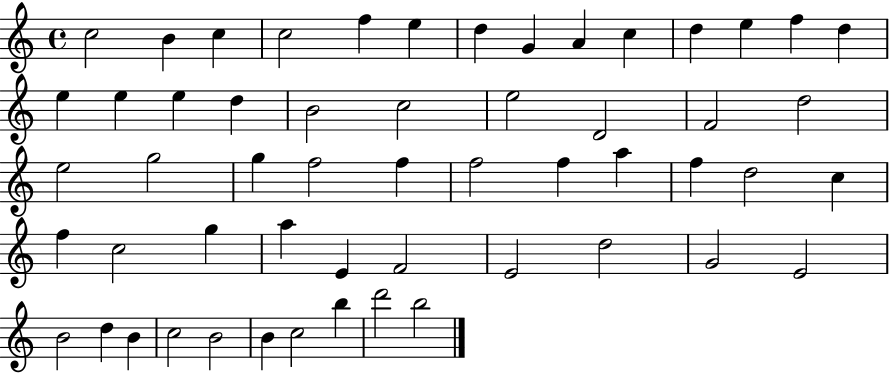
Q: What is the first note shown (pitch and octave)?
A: C5